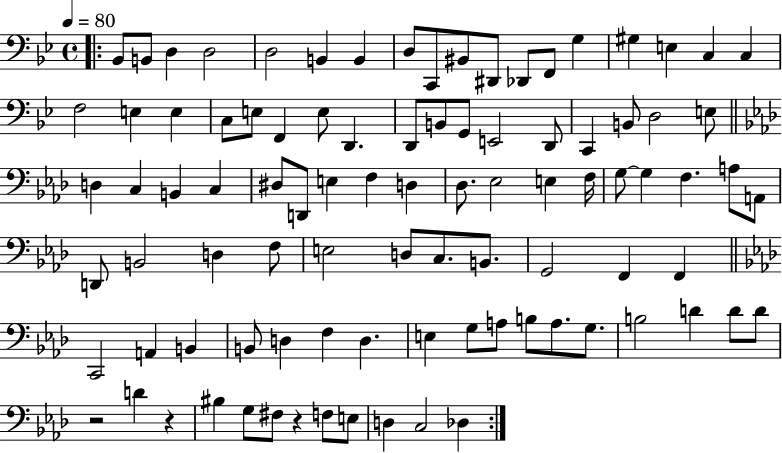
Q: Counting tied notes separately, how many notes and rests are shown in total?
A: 93